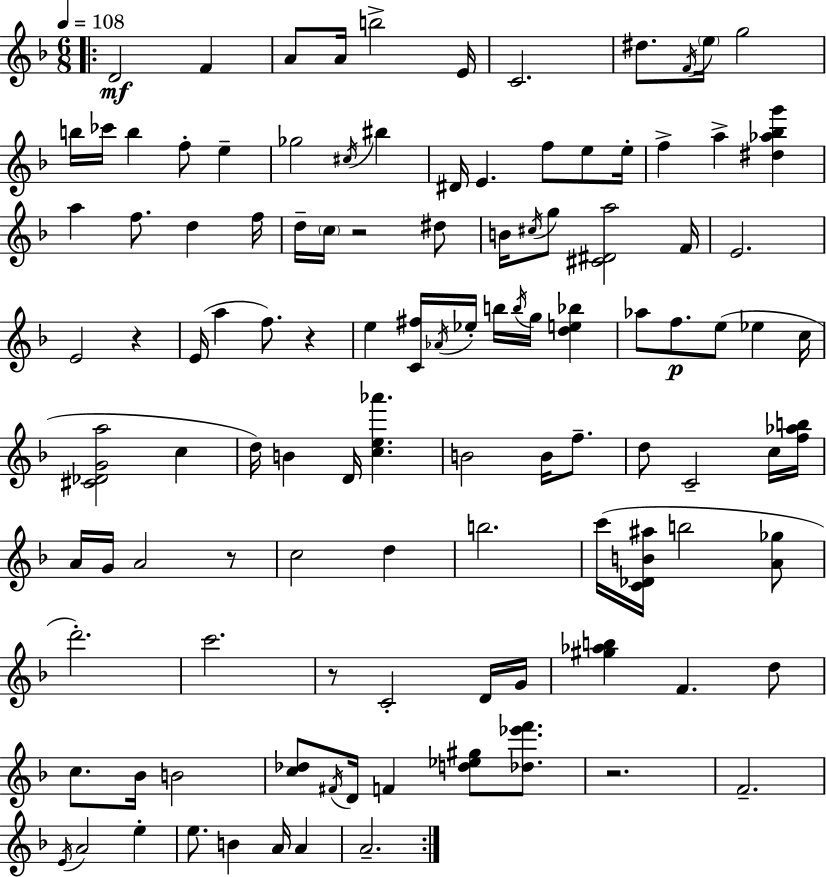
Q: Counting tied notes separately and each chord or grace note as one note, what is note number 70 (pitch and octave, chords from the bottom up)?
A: [F5,Ab5,B5]